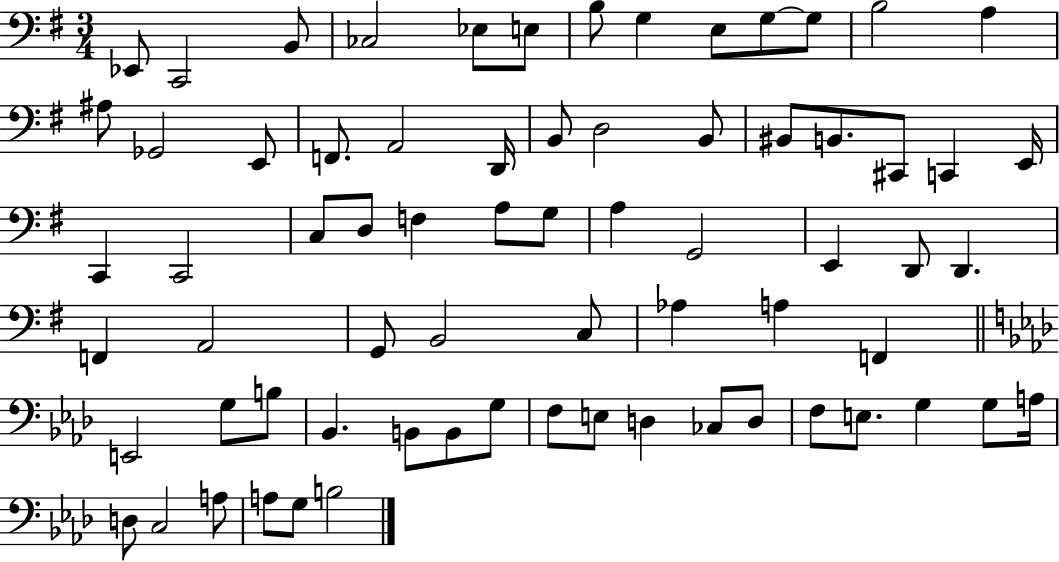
{
  \clef bass
  \numericTimeSignature
  \time 3/4
  \key g \major
  ees,8 c,2 b,8 | ces2 ees8 e8 | b8 g4 e8 g8~ g8 | b2 a4 | \break ais8 ges,2 e,8 | f,8. a,2 d,16 | b,8 d2 b,8 | bis,8 b,8. cis,8 c,4 e,16 | \break c,4 c,2 | c8 d8 f4 a8 g8 | a4 g,2 | e,4 d,8 d,4. | \break f,4 a,2 | g,8 b,2 c8 | aes4 a4 f,4 | \bar "||" \break \key f \minor e,2 g8 b8 | bes,4. b,8 b,8 g8 | f8 e8 d4 ces8 d8 | f8 e8. g4 g8 a16 | \break d8 c2 a8 | a8 g8 b2 | \bar "|."
}